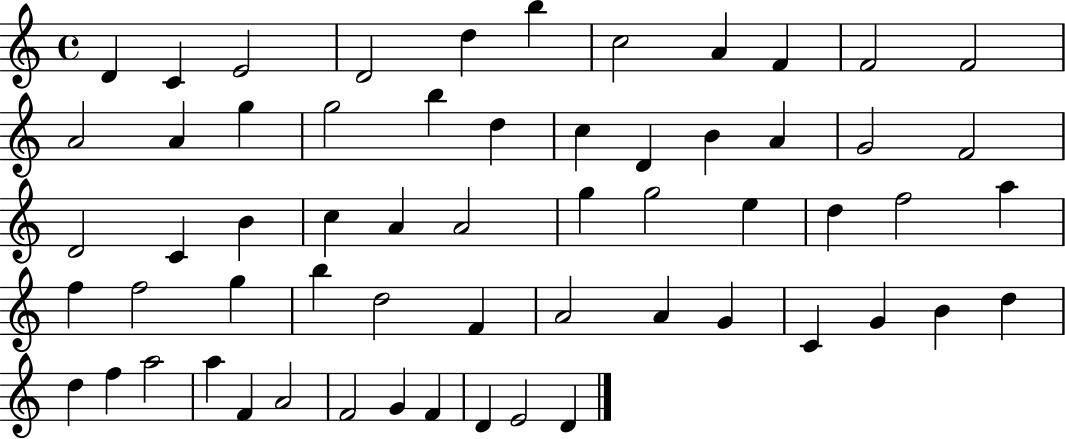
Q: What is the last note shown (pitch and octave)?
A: D4